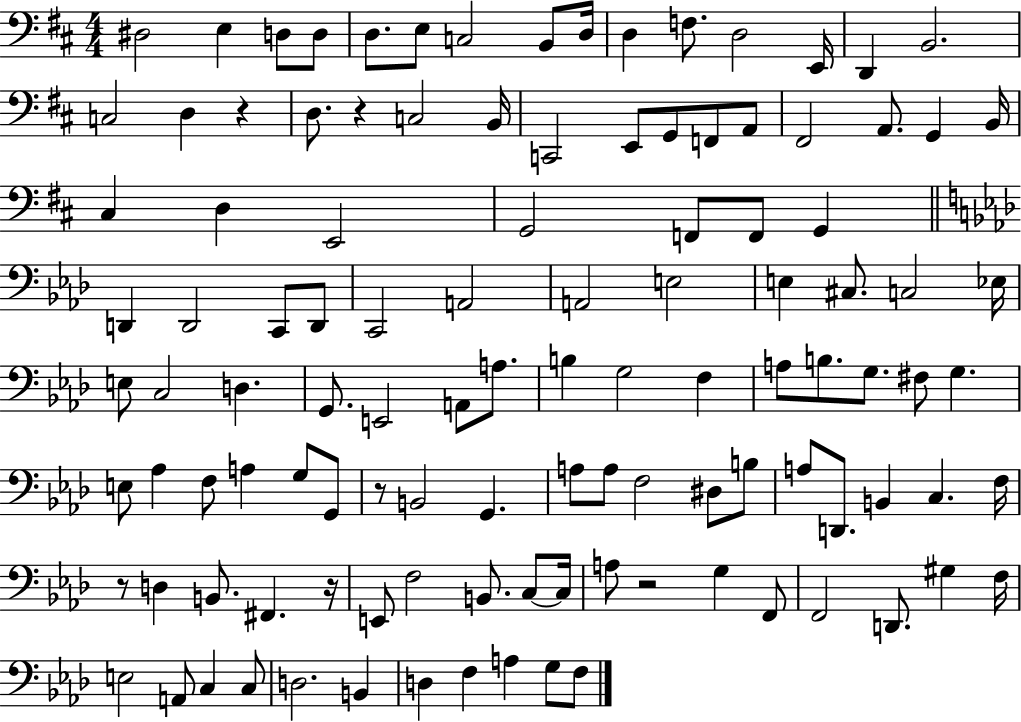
{
  \clef bass
  \numericTimeSignature
  \time 4/4
  \key d \major
  dis2 e4 d8 d8 | d8. e8 c2 b,8 d16 | d4 f8. d2 e,16 | d,4 b,2. | \break c2 d4 r4 | d8. r4 c2 b,16 | c,2 e,8 g,8 f,8 a,8 | fis,2 a,8. g,4 b,16 | \break cis4 d4 e,2 | g,2 f,8 f,8 g,4 | \bar "||" \break \key aes \major d,4 d,2 c,8 d,8 | c,2 a,2 | a,2 e2 | e4 cis8. c2 ees16 | \break e8 c2 d4. | g,8. e,2 a,8 a8. | b4 g2 f4 | a8 b8. g8. fis8 g4. | \break e8 aes4 f8 a4 g8 g,8 | r8 b,2 g,4. | a8 a8 f2 dis8 b8 | a8 d,8. b,4 c4. f16 | \break r8 d4 b,8. fis,4. r16 | e,8 f2 b,8. c8~ c16 | a8 r2 g4 f,8 | f,2 d,8. gis4 f16 | \break e2 a,8 c4 c8 | d2. b,4 | d4 f4 a4 g8 f8 | \bar "|."
}